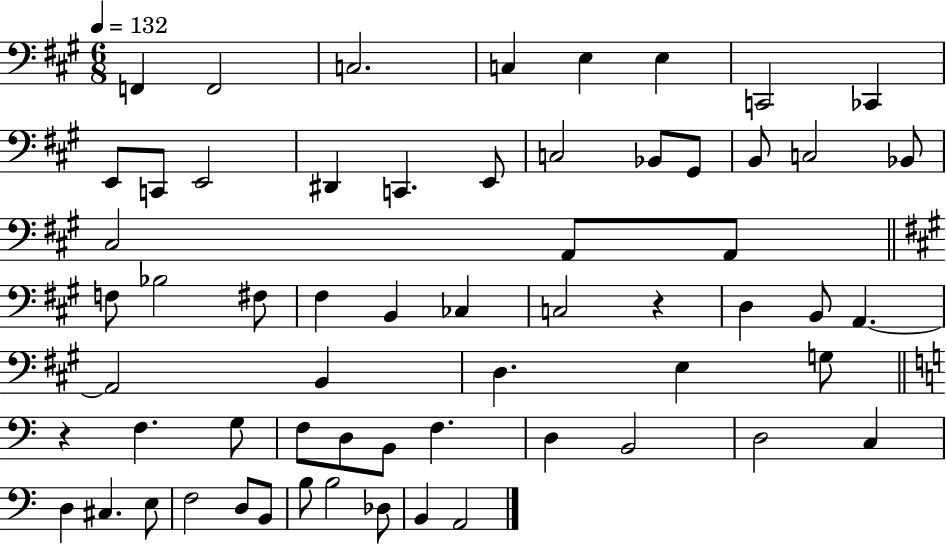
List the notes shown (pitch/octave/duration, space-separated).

F2/q F2/h C3/h. C3/q E3/q E3/q C2/h Cb2/q E2/e C2/e E2/h D#2/q C2/q. E2/e C3/h Bb2/e G#2/e B2/e C3/h Bb2/e C#3/h A2/e A2/e F3/e Bb3/h F#3/e F#3/q B2/q Cb3/q C3/h R/q D3/q B2/e A2/q. A2/h B2/q D3/q. E3/q G3/e R/q F3/q. G3/e F3/e D3/e B2/e F3/q. D3/q B2/h D3/h C3/q D3/q C#3/q. E3/e F3/h D3/e B2/e B3/e B3/h Db3/e B2/q A2/h